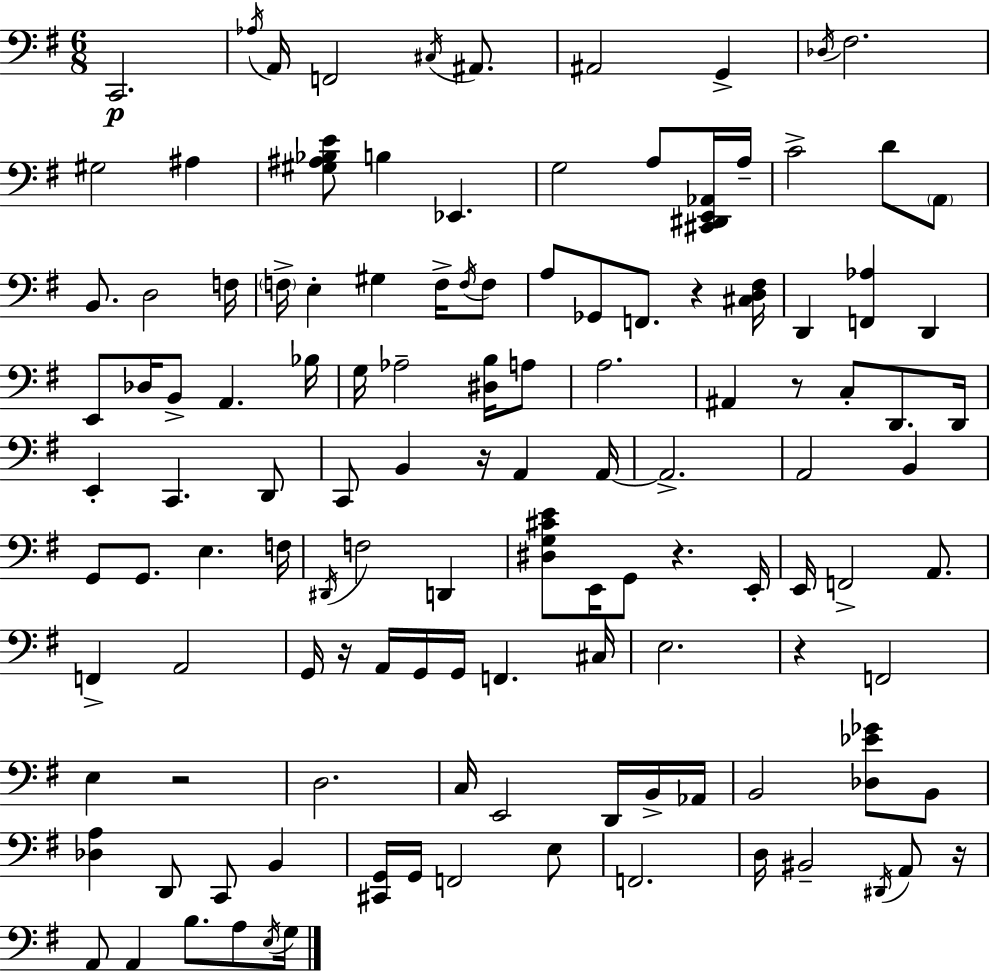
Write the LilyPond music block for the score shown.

{
  \clef bass
  \numericTimeSignature
  \time 6/8
  \key e \minor
  c,2.\p | \acciaccatura { aes16 } a,16 f,2 \acciaccatura { cis16 } ais,8. | ais,2 g,4-> | \acciaccatura { des16 } fis2. | \break gis2 ais4 | <gis ais bes e'>8 b4 ees,4. | g2 a8 <cis, dis, e, aes,>16 a16-- | c'2-> d'8 \parenthesize a,8 | \break b,8. d2 f16 | \parenthesize f16-> e4-. gis4 f16-> \acciaccatura { f16 } f8 | a8 ges,8 f,8. r4 <cis d fis>16 | d,4 <f, aes>4 d,4 | \break e,8 des16 b,8-> a,4. bes16 | g16 aes2-- <dis b>16 a8 | a2. | ais,4 r8 c8-. d,8. d,16 | \break e,4-. c,4. d,8 | c,8 b,4 r16 a,4 a,16~ | a,2.-> | a,2 b,4 | \break g,8 g,8. e4. f16 | \acciaccatura { dis,16 } f2 d,4 | <dis g cis' e'>8 e,16 g,8 r4. e,16-. | e,16 f,2-> a,8. | \break f,4-> a,2 | g,16 r16 a,16 g,16 g,16 f,4. cis16 | e2. | r4 f,2 | \break e4 r2 | d2. | c16 e,2 d,16 b,16-> aes,16 | b,2 <des ees' ges'>8 b,8 | \break <des a>4 d,8 c,8 b,4 | <cis, g,>16 g,16 f,2 e8 | f,2. | d16 bis,2-- \acciaccatura { dis,16 } a,8 r16 | \break a,8 a,4 b8. a8 \acciaccatura { e16 } g16 | \bar "|."
}